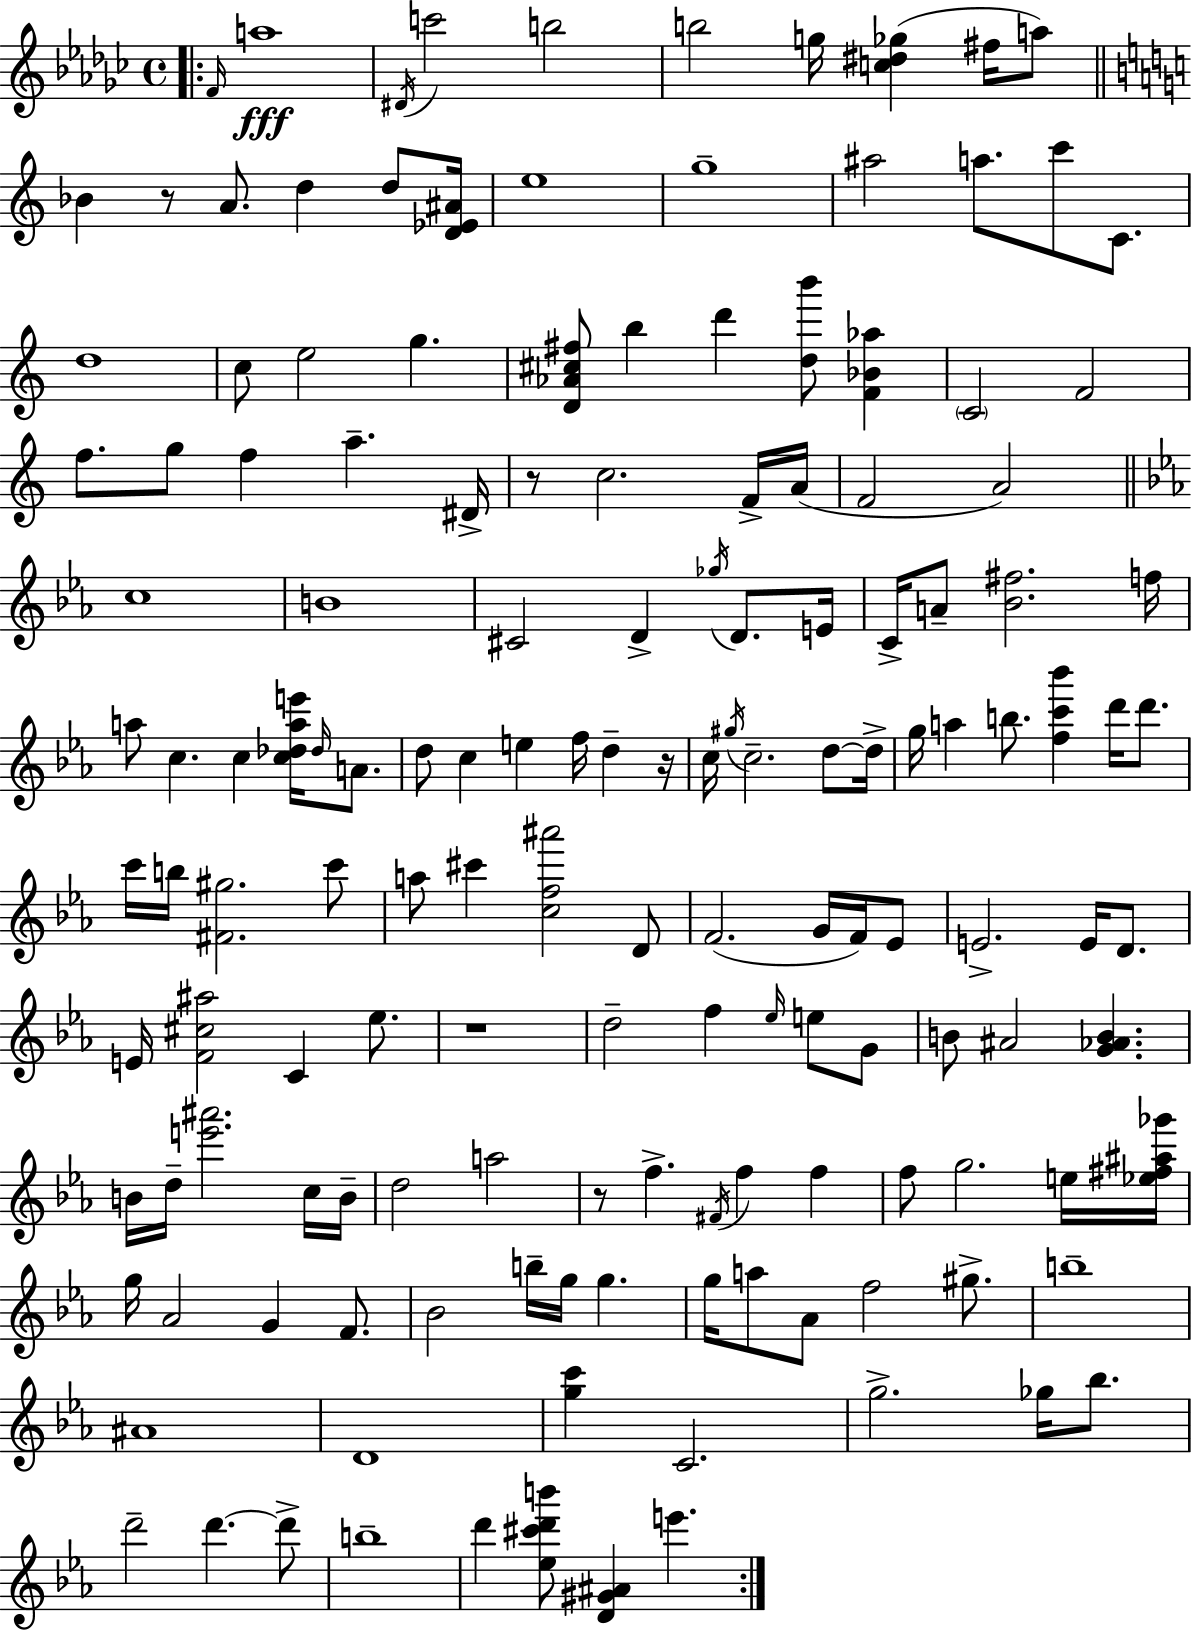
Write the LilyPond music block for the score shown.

{
  \clef treble
  \time 4/4
  \defaultTimeSignature
  \key ees \minor
  \repeat volta 2 { \bar ".|:" \grace { f'16 }\fff a''1 | \acciaccatura { dis'16 } c'''2 b''2 | b''2 g''16 <c'' dis'' ges''>4( fis''16 a''8) | \bar "||" \break \key a \minor bes'4 r8 a'8. d''4 d''8 <d' ees' ais'>16 | e''1 | g''1-- | ais''2 a''8. c'''8 c'8. | \break d''1 | c''8 e''2 g''4. | <d' aes' cis'' fis''>8 b''4 d'''4 <d'' b'''>8 <f' bes' aes''>4 | \parenthesize c'2 f'2 | \break f''8. g''8 f''4 a''4.-- dis'16-> | r8 c''2. f'16-> a'16( | f'2 a'2) | \bar "||" \break \key c \minor c''1 | b'1 | cis'2 d'4-> \acciaccatura { ges''16 } d'8. e'16 | c'16-> a'8-- <bes' fis''>2. f''16 | \break a''8 c''4. c''4 <c'' des'' a'' e'''>16 \grace { des''16 } a'8. | d''8 c''4 e''4 f''16 d''4-- r16 | c''16 \acciaccatura { gis''16 } c''2.-- d''8~ d''16-> | g''16 a''4 b''8. <f'' c''' bes'''>4 d'''16 d'''8. | \break c'''16 b''16 <fis' gis''>2. c'''8 | a''8 cis'''4 <c'' f'' ais'''>2 d'8 | f'2.( g'16 f'16) ees'8 | e'2.-> e'16 d'8. | \break e'16 <f' cis'' ais''>2 c'4 ees''8. | r1 | d''2-- f''4 \grace { ees''16 } e''8 g'8 | b'8 ais'2 <g' aes' b'>4. | \break b'16 d''16-- <e''' ais'''>2. c''16 b'16-- | d''2 a''2 | r8 f''4.-> \acciaccatura { fis'16 } f''4 f''4 | f''8 g''2. e''16 <ees'' fis'' ais'' ges'''>16 | \break g''16 aes'2 g'4 f'8. | bes'2 b''16-- g''16 g''4. | g''16 a''8 aes'8 f''2 gis''8.-> | b''1-- | \break ais'1 | d'1 | <g'' c'''>4 c'2. | g''2.-> ges''16 bes''8. | \break d'''2-- d'''4.~ d'''8-> | b''1-- | d'''4 <ees'' cis''' d''' b'''>8 <d' gis' ais'>4 e'''4. | }
}